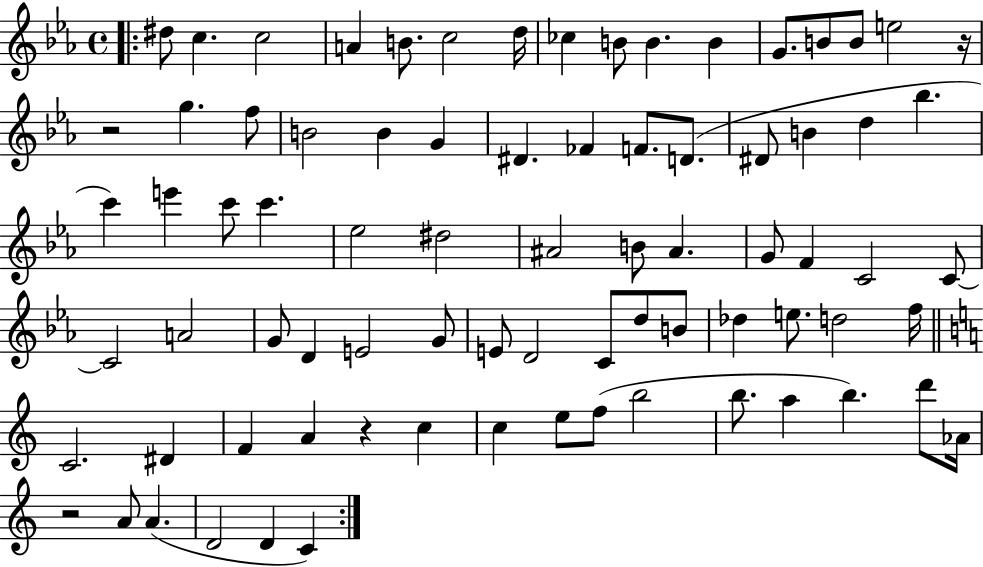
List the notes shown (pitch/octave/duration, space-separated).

D#5/e C5/q. C5/h A4/q B4/e. C5/h D5/s Cb5/q B4/e B4/q. B4/q G4/e. B4/e B4/e E5/h R/s R/h G5/q. F5/e B4/h B4/q G4/q D#4/q. Fb4/q F4/e. D4/e. D#4/e B4/q D5/q Bb5/q. C6/q E6/q C6/e C6/q. Eb5/h D#5/h A#4/h B4/e A#4/q. G4/e F4/q C4/h C4/e C4/h A4/h G4/e D4/q E4/h G4/e E4/e D4/h C4/e D5/e B4/e Db5/q E5/e. D5/h F5/s C4/h. D#4/q F4/q A4/q R/q C5/q C5/q E5/e F5/e B5/h B5/e. A5/q B5/q. D6/e Ab4/s R/h A4/e A4/q. D4/h D4/q C4/q